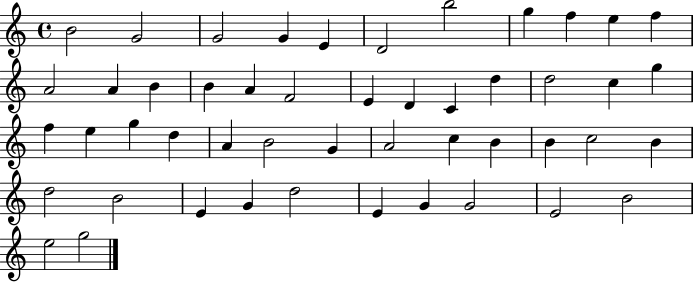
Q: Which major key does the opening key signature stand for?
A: C major